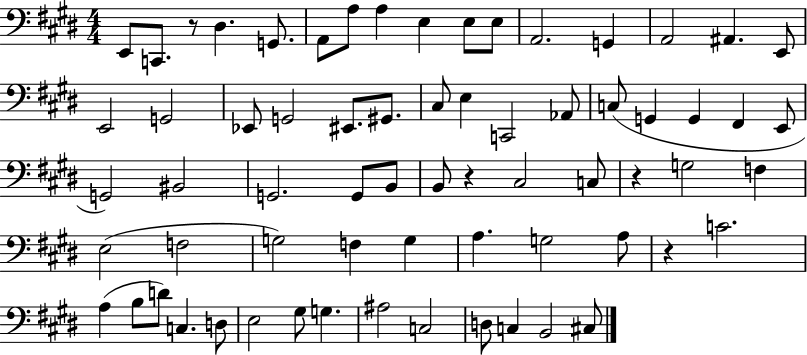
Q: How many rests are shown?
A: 4